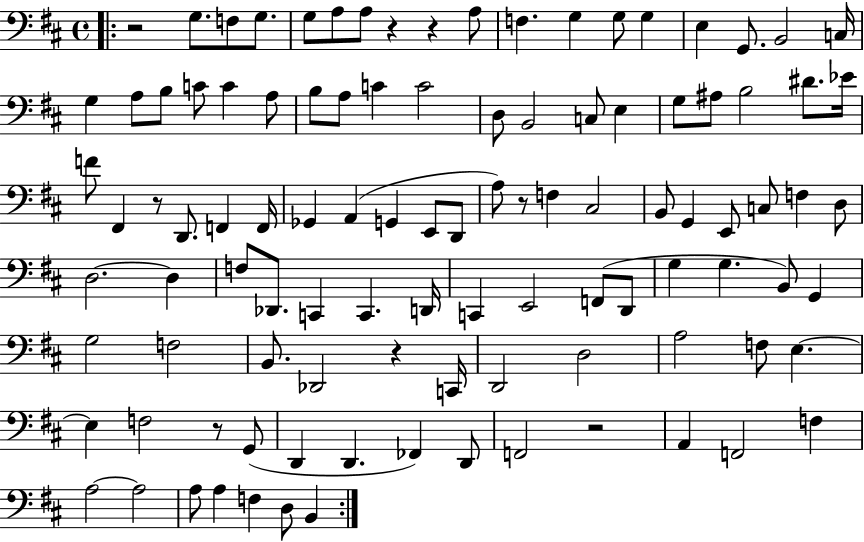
{
  \clef bass
  \time 4/4
  \defaultTimeSignature
  \key d \major
  \repeat volta 2 { \bar ".|:" r2 g8. f8 g8. | g8 a8 a8 r4 r4 a8 | f4. g4 g8 g4 | e4 g,8. b,2 c16 | \break g4 a8 b8 c'8 c'4 a8 | b8 a8 c'4 c'2 | d8 b,2 c8 e4 | g8 ais8 b2 dis'8. ees'16 | \break f'8 fis,4 r8 d,8. f,4 f,16 | ges,4 a,4( g,4 e,8 d,8 | a8) r8 f4 cis2 | b,8 g,4 e,8 c8 f4 d8 | \break d2.~ d4 | f8 des,8. c,4 c,4. d,16 | c,4 e,2 f,8( d,8 | g4 g4. b,8) g,4 | \break g2 f2 | b,8. des,2 r4 c,16 | d,2 d2 | a2 f8 e4.~ | \break e4 f2 r8 g,8( | d,4 d,4. fes,4) d,8 | f,2 r2 | a,4 f,2 f4 | \break a2~ a2 | a8 a4 f4 d8 b,4 | }
}